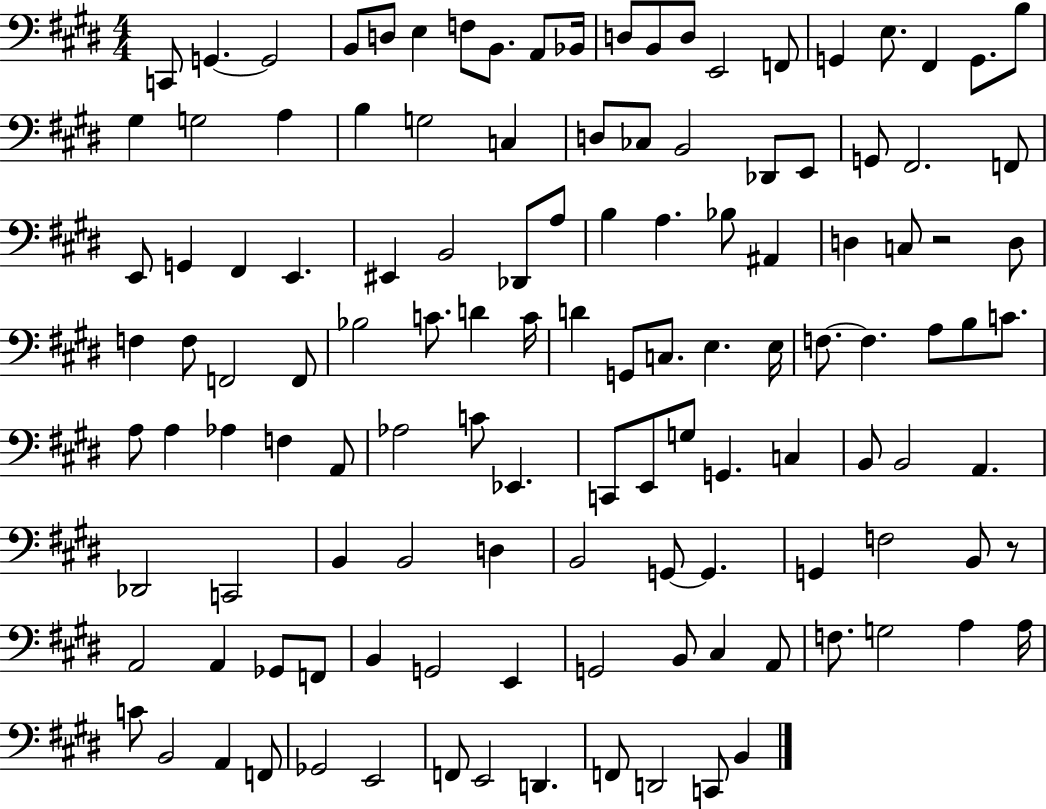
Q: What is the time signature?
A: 4/4